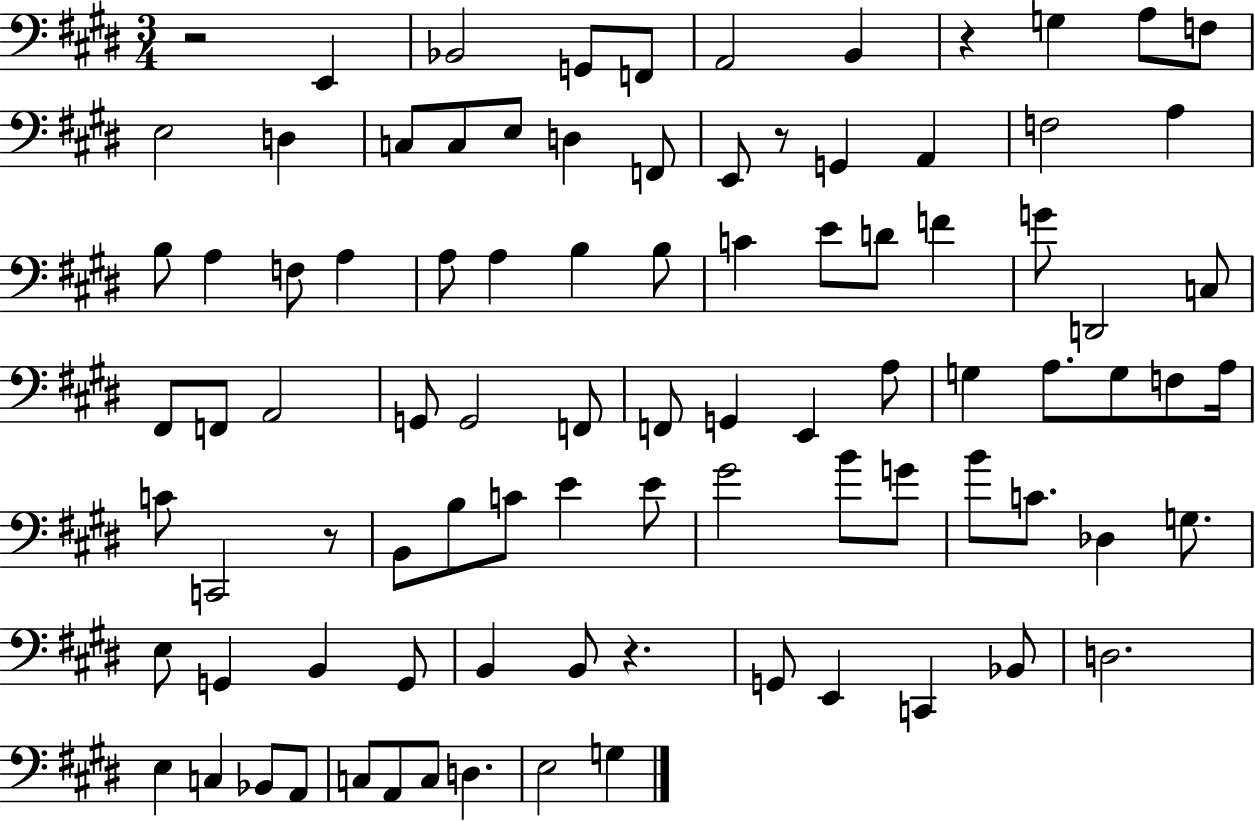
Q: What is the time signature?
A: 3/4